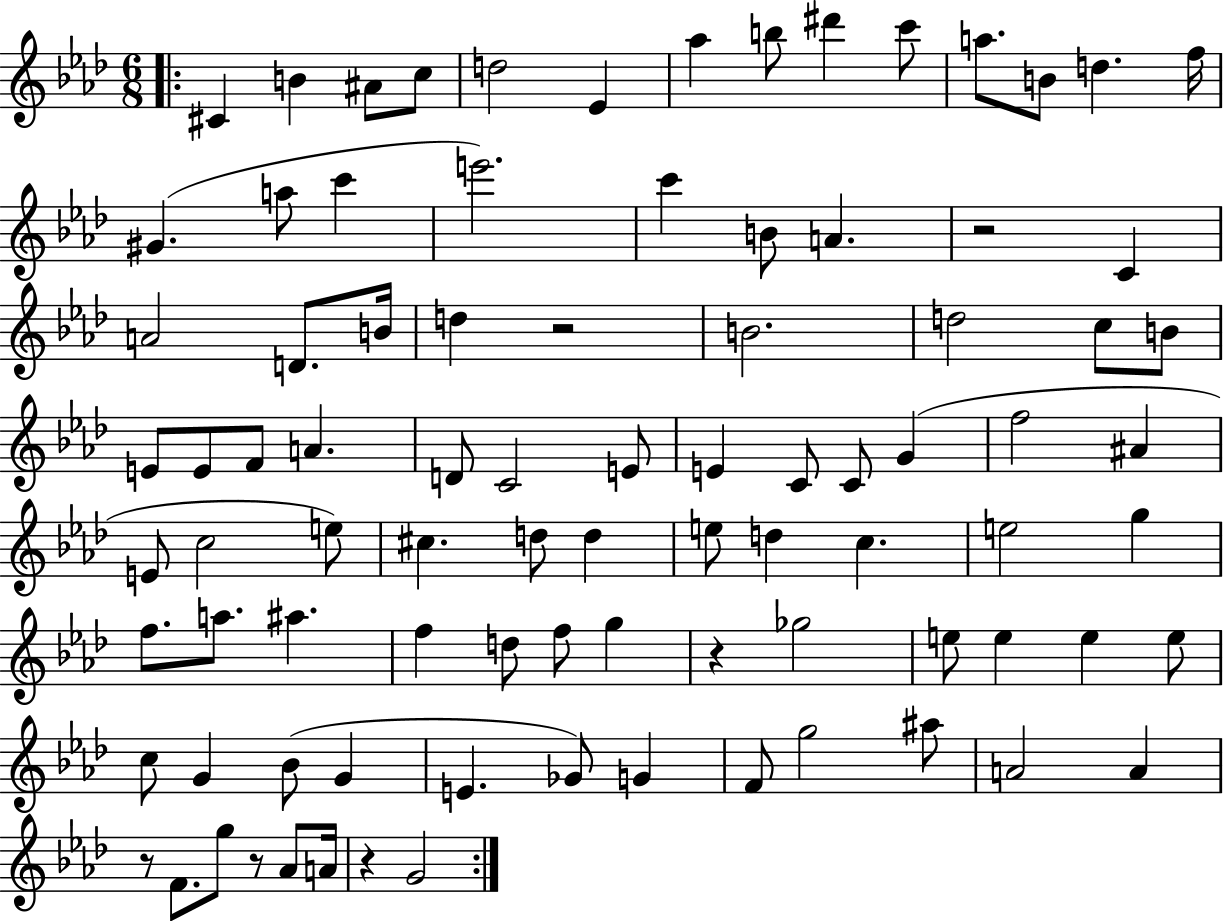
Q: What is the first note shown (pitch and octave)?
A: C#4